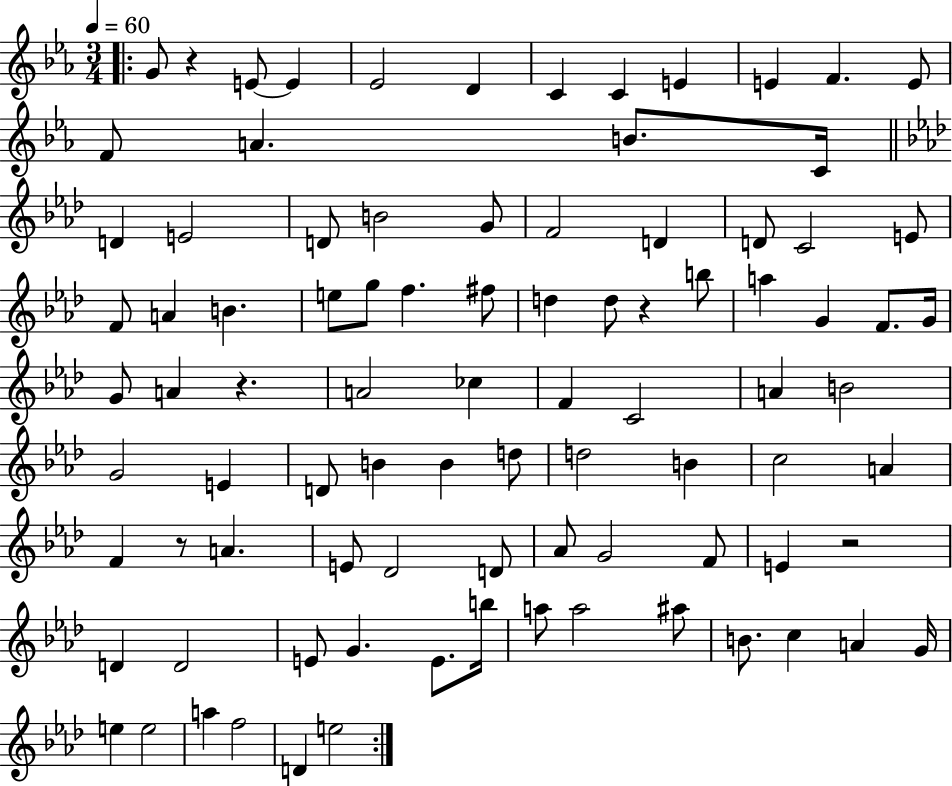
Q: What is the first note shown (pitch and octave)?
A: G4